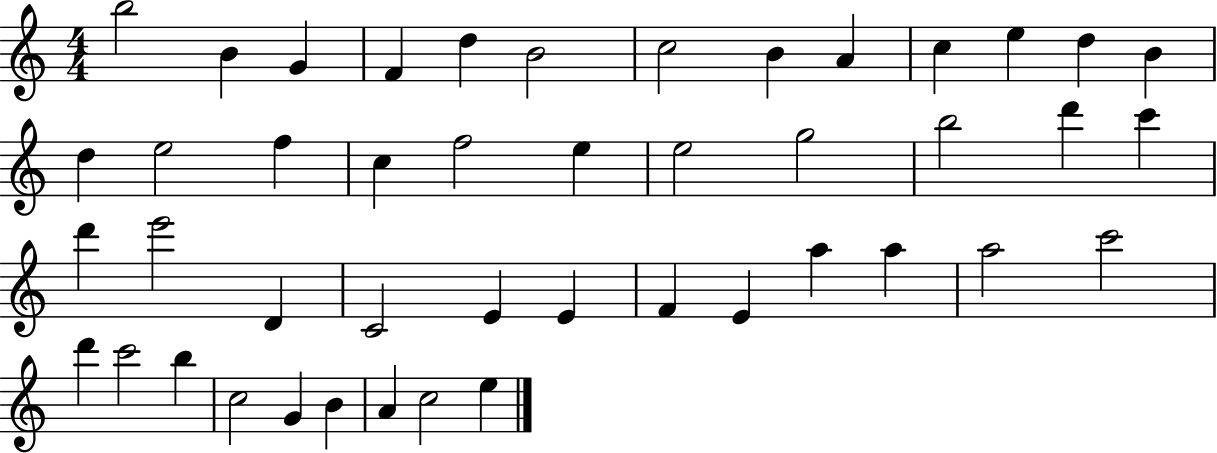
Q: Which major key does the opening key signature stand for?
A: C major